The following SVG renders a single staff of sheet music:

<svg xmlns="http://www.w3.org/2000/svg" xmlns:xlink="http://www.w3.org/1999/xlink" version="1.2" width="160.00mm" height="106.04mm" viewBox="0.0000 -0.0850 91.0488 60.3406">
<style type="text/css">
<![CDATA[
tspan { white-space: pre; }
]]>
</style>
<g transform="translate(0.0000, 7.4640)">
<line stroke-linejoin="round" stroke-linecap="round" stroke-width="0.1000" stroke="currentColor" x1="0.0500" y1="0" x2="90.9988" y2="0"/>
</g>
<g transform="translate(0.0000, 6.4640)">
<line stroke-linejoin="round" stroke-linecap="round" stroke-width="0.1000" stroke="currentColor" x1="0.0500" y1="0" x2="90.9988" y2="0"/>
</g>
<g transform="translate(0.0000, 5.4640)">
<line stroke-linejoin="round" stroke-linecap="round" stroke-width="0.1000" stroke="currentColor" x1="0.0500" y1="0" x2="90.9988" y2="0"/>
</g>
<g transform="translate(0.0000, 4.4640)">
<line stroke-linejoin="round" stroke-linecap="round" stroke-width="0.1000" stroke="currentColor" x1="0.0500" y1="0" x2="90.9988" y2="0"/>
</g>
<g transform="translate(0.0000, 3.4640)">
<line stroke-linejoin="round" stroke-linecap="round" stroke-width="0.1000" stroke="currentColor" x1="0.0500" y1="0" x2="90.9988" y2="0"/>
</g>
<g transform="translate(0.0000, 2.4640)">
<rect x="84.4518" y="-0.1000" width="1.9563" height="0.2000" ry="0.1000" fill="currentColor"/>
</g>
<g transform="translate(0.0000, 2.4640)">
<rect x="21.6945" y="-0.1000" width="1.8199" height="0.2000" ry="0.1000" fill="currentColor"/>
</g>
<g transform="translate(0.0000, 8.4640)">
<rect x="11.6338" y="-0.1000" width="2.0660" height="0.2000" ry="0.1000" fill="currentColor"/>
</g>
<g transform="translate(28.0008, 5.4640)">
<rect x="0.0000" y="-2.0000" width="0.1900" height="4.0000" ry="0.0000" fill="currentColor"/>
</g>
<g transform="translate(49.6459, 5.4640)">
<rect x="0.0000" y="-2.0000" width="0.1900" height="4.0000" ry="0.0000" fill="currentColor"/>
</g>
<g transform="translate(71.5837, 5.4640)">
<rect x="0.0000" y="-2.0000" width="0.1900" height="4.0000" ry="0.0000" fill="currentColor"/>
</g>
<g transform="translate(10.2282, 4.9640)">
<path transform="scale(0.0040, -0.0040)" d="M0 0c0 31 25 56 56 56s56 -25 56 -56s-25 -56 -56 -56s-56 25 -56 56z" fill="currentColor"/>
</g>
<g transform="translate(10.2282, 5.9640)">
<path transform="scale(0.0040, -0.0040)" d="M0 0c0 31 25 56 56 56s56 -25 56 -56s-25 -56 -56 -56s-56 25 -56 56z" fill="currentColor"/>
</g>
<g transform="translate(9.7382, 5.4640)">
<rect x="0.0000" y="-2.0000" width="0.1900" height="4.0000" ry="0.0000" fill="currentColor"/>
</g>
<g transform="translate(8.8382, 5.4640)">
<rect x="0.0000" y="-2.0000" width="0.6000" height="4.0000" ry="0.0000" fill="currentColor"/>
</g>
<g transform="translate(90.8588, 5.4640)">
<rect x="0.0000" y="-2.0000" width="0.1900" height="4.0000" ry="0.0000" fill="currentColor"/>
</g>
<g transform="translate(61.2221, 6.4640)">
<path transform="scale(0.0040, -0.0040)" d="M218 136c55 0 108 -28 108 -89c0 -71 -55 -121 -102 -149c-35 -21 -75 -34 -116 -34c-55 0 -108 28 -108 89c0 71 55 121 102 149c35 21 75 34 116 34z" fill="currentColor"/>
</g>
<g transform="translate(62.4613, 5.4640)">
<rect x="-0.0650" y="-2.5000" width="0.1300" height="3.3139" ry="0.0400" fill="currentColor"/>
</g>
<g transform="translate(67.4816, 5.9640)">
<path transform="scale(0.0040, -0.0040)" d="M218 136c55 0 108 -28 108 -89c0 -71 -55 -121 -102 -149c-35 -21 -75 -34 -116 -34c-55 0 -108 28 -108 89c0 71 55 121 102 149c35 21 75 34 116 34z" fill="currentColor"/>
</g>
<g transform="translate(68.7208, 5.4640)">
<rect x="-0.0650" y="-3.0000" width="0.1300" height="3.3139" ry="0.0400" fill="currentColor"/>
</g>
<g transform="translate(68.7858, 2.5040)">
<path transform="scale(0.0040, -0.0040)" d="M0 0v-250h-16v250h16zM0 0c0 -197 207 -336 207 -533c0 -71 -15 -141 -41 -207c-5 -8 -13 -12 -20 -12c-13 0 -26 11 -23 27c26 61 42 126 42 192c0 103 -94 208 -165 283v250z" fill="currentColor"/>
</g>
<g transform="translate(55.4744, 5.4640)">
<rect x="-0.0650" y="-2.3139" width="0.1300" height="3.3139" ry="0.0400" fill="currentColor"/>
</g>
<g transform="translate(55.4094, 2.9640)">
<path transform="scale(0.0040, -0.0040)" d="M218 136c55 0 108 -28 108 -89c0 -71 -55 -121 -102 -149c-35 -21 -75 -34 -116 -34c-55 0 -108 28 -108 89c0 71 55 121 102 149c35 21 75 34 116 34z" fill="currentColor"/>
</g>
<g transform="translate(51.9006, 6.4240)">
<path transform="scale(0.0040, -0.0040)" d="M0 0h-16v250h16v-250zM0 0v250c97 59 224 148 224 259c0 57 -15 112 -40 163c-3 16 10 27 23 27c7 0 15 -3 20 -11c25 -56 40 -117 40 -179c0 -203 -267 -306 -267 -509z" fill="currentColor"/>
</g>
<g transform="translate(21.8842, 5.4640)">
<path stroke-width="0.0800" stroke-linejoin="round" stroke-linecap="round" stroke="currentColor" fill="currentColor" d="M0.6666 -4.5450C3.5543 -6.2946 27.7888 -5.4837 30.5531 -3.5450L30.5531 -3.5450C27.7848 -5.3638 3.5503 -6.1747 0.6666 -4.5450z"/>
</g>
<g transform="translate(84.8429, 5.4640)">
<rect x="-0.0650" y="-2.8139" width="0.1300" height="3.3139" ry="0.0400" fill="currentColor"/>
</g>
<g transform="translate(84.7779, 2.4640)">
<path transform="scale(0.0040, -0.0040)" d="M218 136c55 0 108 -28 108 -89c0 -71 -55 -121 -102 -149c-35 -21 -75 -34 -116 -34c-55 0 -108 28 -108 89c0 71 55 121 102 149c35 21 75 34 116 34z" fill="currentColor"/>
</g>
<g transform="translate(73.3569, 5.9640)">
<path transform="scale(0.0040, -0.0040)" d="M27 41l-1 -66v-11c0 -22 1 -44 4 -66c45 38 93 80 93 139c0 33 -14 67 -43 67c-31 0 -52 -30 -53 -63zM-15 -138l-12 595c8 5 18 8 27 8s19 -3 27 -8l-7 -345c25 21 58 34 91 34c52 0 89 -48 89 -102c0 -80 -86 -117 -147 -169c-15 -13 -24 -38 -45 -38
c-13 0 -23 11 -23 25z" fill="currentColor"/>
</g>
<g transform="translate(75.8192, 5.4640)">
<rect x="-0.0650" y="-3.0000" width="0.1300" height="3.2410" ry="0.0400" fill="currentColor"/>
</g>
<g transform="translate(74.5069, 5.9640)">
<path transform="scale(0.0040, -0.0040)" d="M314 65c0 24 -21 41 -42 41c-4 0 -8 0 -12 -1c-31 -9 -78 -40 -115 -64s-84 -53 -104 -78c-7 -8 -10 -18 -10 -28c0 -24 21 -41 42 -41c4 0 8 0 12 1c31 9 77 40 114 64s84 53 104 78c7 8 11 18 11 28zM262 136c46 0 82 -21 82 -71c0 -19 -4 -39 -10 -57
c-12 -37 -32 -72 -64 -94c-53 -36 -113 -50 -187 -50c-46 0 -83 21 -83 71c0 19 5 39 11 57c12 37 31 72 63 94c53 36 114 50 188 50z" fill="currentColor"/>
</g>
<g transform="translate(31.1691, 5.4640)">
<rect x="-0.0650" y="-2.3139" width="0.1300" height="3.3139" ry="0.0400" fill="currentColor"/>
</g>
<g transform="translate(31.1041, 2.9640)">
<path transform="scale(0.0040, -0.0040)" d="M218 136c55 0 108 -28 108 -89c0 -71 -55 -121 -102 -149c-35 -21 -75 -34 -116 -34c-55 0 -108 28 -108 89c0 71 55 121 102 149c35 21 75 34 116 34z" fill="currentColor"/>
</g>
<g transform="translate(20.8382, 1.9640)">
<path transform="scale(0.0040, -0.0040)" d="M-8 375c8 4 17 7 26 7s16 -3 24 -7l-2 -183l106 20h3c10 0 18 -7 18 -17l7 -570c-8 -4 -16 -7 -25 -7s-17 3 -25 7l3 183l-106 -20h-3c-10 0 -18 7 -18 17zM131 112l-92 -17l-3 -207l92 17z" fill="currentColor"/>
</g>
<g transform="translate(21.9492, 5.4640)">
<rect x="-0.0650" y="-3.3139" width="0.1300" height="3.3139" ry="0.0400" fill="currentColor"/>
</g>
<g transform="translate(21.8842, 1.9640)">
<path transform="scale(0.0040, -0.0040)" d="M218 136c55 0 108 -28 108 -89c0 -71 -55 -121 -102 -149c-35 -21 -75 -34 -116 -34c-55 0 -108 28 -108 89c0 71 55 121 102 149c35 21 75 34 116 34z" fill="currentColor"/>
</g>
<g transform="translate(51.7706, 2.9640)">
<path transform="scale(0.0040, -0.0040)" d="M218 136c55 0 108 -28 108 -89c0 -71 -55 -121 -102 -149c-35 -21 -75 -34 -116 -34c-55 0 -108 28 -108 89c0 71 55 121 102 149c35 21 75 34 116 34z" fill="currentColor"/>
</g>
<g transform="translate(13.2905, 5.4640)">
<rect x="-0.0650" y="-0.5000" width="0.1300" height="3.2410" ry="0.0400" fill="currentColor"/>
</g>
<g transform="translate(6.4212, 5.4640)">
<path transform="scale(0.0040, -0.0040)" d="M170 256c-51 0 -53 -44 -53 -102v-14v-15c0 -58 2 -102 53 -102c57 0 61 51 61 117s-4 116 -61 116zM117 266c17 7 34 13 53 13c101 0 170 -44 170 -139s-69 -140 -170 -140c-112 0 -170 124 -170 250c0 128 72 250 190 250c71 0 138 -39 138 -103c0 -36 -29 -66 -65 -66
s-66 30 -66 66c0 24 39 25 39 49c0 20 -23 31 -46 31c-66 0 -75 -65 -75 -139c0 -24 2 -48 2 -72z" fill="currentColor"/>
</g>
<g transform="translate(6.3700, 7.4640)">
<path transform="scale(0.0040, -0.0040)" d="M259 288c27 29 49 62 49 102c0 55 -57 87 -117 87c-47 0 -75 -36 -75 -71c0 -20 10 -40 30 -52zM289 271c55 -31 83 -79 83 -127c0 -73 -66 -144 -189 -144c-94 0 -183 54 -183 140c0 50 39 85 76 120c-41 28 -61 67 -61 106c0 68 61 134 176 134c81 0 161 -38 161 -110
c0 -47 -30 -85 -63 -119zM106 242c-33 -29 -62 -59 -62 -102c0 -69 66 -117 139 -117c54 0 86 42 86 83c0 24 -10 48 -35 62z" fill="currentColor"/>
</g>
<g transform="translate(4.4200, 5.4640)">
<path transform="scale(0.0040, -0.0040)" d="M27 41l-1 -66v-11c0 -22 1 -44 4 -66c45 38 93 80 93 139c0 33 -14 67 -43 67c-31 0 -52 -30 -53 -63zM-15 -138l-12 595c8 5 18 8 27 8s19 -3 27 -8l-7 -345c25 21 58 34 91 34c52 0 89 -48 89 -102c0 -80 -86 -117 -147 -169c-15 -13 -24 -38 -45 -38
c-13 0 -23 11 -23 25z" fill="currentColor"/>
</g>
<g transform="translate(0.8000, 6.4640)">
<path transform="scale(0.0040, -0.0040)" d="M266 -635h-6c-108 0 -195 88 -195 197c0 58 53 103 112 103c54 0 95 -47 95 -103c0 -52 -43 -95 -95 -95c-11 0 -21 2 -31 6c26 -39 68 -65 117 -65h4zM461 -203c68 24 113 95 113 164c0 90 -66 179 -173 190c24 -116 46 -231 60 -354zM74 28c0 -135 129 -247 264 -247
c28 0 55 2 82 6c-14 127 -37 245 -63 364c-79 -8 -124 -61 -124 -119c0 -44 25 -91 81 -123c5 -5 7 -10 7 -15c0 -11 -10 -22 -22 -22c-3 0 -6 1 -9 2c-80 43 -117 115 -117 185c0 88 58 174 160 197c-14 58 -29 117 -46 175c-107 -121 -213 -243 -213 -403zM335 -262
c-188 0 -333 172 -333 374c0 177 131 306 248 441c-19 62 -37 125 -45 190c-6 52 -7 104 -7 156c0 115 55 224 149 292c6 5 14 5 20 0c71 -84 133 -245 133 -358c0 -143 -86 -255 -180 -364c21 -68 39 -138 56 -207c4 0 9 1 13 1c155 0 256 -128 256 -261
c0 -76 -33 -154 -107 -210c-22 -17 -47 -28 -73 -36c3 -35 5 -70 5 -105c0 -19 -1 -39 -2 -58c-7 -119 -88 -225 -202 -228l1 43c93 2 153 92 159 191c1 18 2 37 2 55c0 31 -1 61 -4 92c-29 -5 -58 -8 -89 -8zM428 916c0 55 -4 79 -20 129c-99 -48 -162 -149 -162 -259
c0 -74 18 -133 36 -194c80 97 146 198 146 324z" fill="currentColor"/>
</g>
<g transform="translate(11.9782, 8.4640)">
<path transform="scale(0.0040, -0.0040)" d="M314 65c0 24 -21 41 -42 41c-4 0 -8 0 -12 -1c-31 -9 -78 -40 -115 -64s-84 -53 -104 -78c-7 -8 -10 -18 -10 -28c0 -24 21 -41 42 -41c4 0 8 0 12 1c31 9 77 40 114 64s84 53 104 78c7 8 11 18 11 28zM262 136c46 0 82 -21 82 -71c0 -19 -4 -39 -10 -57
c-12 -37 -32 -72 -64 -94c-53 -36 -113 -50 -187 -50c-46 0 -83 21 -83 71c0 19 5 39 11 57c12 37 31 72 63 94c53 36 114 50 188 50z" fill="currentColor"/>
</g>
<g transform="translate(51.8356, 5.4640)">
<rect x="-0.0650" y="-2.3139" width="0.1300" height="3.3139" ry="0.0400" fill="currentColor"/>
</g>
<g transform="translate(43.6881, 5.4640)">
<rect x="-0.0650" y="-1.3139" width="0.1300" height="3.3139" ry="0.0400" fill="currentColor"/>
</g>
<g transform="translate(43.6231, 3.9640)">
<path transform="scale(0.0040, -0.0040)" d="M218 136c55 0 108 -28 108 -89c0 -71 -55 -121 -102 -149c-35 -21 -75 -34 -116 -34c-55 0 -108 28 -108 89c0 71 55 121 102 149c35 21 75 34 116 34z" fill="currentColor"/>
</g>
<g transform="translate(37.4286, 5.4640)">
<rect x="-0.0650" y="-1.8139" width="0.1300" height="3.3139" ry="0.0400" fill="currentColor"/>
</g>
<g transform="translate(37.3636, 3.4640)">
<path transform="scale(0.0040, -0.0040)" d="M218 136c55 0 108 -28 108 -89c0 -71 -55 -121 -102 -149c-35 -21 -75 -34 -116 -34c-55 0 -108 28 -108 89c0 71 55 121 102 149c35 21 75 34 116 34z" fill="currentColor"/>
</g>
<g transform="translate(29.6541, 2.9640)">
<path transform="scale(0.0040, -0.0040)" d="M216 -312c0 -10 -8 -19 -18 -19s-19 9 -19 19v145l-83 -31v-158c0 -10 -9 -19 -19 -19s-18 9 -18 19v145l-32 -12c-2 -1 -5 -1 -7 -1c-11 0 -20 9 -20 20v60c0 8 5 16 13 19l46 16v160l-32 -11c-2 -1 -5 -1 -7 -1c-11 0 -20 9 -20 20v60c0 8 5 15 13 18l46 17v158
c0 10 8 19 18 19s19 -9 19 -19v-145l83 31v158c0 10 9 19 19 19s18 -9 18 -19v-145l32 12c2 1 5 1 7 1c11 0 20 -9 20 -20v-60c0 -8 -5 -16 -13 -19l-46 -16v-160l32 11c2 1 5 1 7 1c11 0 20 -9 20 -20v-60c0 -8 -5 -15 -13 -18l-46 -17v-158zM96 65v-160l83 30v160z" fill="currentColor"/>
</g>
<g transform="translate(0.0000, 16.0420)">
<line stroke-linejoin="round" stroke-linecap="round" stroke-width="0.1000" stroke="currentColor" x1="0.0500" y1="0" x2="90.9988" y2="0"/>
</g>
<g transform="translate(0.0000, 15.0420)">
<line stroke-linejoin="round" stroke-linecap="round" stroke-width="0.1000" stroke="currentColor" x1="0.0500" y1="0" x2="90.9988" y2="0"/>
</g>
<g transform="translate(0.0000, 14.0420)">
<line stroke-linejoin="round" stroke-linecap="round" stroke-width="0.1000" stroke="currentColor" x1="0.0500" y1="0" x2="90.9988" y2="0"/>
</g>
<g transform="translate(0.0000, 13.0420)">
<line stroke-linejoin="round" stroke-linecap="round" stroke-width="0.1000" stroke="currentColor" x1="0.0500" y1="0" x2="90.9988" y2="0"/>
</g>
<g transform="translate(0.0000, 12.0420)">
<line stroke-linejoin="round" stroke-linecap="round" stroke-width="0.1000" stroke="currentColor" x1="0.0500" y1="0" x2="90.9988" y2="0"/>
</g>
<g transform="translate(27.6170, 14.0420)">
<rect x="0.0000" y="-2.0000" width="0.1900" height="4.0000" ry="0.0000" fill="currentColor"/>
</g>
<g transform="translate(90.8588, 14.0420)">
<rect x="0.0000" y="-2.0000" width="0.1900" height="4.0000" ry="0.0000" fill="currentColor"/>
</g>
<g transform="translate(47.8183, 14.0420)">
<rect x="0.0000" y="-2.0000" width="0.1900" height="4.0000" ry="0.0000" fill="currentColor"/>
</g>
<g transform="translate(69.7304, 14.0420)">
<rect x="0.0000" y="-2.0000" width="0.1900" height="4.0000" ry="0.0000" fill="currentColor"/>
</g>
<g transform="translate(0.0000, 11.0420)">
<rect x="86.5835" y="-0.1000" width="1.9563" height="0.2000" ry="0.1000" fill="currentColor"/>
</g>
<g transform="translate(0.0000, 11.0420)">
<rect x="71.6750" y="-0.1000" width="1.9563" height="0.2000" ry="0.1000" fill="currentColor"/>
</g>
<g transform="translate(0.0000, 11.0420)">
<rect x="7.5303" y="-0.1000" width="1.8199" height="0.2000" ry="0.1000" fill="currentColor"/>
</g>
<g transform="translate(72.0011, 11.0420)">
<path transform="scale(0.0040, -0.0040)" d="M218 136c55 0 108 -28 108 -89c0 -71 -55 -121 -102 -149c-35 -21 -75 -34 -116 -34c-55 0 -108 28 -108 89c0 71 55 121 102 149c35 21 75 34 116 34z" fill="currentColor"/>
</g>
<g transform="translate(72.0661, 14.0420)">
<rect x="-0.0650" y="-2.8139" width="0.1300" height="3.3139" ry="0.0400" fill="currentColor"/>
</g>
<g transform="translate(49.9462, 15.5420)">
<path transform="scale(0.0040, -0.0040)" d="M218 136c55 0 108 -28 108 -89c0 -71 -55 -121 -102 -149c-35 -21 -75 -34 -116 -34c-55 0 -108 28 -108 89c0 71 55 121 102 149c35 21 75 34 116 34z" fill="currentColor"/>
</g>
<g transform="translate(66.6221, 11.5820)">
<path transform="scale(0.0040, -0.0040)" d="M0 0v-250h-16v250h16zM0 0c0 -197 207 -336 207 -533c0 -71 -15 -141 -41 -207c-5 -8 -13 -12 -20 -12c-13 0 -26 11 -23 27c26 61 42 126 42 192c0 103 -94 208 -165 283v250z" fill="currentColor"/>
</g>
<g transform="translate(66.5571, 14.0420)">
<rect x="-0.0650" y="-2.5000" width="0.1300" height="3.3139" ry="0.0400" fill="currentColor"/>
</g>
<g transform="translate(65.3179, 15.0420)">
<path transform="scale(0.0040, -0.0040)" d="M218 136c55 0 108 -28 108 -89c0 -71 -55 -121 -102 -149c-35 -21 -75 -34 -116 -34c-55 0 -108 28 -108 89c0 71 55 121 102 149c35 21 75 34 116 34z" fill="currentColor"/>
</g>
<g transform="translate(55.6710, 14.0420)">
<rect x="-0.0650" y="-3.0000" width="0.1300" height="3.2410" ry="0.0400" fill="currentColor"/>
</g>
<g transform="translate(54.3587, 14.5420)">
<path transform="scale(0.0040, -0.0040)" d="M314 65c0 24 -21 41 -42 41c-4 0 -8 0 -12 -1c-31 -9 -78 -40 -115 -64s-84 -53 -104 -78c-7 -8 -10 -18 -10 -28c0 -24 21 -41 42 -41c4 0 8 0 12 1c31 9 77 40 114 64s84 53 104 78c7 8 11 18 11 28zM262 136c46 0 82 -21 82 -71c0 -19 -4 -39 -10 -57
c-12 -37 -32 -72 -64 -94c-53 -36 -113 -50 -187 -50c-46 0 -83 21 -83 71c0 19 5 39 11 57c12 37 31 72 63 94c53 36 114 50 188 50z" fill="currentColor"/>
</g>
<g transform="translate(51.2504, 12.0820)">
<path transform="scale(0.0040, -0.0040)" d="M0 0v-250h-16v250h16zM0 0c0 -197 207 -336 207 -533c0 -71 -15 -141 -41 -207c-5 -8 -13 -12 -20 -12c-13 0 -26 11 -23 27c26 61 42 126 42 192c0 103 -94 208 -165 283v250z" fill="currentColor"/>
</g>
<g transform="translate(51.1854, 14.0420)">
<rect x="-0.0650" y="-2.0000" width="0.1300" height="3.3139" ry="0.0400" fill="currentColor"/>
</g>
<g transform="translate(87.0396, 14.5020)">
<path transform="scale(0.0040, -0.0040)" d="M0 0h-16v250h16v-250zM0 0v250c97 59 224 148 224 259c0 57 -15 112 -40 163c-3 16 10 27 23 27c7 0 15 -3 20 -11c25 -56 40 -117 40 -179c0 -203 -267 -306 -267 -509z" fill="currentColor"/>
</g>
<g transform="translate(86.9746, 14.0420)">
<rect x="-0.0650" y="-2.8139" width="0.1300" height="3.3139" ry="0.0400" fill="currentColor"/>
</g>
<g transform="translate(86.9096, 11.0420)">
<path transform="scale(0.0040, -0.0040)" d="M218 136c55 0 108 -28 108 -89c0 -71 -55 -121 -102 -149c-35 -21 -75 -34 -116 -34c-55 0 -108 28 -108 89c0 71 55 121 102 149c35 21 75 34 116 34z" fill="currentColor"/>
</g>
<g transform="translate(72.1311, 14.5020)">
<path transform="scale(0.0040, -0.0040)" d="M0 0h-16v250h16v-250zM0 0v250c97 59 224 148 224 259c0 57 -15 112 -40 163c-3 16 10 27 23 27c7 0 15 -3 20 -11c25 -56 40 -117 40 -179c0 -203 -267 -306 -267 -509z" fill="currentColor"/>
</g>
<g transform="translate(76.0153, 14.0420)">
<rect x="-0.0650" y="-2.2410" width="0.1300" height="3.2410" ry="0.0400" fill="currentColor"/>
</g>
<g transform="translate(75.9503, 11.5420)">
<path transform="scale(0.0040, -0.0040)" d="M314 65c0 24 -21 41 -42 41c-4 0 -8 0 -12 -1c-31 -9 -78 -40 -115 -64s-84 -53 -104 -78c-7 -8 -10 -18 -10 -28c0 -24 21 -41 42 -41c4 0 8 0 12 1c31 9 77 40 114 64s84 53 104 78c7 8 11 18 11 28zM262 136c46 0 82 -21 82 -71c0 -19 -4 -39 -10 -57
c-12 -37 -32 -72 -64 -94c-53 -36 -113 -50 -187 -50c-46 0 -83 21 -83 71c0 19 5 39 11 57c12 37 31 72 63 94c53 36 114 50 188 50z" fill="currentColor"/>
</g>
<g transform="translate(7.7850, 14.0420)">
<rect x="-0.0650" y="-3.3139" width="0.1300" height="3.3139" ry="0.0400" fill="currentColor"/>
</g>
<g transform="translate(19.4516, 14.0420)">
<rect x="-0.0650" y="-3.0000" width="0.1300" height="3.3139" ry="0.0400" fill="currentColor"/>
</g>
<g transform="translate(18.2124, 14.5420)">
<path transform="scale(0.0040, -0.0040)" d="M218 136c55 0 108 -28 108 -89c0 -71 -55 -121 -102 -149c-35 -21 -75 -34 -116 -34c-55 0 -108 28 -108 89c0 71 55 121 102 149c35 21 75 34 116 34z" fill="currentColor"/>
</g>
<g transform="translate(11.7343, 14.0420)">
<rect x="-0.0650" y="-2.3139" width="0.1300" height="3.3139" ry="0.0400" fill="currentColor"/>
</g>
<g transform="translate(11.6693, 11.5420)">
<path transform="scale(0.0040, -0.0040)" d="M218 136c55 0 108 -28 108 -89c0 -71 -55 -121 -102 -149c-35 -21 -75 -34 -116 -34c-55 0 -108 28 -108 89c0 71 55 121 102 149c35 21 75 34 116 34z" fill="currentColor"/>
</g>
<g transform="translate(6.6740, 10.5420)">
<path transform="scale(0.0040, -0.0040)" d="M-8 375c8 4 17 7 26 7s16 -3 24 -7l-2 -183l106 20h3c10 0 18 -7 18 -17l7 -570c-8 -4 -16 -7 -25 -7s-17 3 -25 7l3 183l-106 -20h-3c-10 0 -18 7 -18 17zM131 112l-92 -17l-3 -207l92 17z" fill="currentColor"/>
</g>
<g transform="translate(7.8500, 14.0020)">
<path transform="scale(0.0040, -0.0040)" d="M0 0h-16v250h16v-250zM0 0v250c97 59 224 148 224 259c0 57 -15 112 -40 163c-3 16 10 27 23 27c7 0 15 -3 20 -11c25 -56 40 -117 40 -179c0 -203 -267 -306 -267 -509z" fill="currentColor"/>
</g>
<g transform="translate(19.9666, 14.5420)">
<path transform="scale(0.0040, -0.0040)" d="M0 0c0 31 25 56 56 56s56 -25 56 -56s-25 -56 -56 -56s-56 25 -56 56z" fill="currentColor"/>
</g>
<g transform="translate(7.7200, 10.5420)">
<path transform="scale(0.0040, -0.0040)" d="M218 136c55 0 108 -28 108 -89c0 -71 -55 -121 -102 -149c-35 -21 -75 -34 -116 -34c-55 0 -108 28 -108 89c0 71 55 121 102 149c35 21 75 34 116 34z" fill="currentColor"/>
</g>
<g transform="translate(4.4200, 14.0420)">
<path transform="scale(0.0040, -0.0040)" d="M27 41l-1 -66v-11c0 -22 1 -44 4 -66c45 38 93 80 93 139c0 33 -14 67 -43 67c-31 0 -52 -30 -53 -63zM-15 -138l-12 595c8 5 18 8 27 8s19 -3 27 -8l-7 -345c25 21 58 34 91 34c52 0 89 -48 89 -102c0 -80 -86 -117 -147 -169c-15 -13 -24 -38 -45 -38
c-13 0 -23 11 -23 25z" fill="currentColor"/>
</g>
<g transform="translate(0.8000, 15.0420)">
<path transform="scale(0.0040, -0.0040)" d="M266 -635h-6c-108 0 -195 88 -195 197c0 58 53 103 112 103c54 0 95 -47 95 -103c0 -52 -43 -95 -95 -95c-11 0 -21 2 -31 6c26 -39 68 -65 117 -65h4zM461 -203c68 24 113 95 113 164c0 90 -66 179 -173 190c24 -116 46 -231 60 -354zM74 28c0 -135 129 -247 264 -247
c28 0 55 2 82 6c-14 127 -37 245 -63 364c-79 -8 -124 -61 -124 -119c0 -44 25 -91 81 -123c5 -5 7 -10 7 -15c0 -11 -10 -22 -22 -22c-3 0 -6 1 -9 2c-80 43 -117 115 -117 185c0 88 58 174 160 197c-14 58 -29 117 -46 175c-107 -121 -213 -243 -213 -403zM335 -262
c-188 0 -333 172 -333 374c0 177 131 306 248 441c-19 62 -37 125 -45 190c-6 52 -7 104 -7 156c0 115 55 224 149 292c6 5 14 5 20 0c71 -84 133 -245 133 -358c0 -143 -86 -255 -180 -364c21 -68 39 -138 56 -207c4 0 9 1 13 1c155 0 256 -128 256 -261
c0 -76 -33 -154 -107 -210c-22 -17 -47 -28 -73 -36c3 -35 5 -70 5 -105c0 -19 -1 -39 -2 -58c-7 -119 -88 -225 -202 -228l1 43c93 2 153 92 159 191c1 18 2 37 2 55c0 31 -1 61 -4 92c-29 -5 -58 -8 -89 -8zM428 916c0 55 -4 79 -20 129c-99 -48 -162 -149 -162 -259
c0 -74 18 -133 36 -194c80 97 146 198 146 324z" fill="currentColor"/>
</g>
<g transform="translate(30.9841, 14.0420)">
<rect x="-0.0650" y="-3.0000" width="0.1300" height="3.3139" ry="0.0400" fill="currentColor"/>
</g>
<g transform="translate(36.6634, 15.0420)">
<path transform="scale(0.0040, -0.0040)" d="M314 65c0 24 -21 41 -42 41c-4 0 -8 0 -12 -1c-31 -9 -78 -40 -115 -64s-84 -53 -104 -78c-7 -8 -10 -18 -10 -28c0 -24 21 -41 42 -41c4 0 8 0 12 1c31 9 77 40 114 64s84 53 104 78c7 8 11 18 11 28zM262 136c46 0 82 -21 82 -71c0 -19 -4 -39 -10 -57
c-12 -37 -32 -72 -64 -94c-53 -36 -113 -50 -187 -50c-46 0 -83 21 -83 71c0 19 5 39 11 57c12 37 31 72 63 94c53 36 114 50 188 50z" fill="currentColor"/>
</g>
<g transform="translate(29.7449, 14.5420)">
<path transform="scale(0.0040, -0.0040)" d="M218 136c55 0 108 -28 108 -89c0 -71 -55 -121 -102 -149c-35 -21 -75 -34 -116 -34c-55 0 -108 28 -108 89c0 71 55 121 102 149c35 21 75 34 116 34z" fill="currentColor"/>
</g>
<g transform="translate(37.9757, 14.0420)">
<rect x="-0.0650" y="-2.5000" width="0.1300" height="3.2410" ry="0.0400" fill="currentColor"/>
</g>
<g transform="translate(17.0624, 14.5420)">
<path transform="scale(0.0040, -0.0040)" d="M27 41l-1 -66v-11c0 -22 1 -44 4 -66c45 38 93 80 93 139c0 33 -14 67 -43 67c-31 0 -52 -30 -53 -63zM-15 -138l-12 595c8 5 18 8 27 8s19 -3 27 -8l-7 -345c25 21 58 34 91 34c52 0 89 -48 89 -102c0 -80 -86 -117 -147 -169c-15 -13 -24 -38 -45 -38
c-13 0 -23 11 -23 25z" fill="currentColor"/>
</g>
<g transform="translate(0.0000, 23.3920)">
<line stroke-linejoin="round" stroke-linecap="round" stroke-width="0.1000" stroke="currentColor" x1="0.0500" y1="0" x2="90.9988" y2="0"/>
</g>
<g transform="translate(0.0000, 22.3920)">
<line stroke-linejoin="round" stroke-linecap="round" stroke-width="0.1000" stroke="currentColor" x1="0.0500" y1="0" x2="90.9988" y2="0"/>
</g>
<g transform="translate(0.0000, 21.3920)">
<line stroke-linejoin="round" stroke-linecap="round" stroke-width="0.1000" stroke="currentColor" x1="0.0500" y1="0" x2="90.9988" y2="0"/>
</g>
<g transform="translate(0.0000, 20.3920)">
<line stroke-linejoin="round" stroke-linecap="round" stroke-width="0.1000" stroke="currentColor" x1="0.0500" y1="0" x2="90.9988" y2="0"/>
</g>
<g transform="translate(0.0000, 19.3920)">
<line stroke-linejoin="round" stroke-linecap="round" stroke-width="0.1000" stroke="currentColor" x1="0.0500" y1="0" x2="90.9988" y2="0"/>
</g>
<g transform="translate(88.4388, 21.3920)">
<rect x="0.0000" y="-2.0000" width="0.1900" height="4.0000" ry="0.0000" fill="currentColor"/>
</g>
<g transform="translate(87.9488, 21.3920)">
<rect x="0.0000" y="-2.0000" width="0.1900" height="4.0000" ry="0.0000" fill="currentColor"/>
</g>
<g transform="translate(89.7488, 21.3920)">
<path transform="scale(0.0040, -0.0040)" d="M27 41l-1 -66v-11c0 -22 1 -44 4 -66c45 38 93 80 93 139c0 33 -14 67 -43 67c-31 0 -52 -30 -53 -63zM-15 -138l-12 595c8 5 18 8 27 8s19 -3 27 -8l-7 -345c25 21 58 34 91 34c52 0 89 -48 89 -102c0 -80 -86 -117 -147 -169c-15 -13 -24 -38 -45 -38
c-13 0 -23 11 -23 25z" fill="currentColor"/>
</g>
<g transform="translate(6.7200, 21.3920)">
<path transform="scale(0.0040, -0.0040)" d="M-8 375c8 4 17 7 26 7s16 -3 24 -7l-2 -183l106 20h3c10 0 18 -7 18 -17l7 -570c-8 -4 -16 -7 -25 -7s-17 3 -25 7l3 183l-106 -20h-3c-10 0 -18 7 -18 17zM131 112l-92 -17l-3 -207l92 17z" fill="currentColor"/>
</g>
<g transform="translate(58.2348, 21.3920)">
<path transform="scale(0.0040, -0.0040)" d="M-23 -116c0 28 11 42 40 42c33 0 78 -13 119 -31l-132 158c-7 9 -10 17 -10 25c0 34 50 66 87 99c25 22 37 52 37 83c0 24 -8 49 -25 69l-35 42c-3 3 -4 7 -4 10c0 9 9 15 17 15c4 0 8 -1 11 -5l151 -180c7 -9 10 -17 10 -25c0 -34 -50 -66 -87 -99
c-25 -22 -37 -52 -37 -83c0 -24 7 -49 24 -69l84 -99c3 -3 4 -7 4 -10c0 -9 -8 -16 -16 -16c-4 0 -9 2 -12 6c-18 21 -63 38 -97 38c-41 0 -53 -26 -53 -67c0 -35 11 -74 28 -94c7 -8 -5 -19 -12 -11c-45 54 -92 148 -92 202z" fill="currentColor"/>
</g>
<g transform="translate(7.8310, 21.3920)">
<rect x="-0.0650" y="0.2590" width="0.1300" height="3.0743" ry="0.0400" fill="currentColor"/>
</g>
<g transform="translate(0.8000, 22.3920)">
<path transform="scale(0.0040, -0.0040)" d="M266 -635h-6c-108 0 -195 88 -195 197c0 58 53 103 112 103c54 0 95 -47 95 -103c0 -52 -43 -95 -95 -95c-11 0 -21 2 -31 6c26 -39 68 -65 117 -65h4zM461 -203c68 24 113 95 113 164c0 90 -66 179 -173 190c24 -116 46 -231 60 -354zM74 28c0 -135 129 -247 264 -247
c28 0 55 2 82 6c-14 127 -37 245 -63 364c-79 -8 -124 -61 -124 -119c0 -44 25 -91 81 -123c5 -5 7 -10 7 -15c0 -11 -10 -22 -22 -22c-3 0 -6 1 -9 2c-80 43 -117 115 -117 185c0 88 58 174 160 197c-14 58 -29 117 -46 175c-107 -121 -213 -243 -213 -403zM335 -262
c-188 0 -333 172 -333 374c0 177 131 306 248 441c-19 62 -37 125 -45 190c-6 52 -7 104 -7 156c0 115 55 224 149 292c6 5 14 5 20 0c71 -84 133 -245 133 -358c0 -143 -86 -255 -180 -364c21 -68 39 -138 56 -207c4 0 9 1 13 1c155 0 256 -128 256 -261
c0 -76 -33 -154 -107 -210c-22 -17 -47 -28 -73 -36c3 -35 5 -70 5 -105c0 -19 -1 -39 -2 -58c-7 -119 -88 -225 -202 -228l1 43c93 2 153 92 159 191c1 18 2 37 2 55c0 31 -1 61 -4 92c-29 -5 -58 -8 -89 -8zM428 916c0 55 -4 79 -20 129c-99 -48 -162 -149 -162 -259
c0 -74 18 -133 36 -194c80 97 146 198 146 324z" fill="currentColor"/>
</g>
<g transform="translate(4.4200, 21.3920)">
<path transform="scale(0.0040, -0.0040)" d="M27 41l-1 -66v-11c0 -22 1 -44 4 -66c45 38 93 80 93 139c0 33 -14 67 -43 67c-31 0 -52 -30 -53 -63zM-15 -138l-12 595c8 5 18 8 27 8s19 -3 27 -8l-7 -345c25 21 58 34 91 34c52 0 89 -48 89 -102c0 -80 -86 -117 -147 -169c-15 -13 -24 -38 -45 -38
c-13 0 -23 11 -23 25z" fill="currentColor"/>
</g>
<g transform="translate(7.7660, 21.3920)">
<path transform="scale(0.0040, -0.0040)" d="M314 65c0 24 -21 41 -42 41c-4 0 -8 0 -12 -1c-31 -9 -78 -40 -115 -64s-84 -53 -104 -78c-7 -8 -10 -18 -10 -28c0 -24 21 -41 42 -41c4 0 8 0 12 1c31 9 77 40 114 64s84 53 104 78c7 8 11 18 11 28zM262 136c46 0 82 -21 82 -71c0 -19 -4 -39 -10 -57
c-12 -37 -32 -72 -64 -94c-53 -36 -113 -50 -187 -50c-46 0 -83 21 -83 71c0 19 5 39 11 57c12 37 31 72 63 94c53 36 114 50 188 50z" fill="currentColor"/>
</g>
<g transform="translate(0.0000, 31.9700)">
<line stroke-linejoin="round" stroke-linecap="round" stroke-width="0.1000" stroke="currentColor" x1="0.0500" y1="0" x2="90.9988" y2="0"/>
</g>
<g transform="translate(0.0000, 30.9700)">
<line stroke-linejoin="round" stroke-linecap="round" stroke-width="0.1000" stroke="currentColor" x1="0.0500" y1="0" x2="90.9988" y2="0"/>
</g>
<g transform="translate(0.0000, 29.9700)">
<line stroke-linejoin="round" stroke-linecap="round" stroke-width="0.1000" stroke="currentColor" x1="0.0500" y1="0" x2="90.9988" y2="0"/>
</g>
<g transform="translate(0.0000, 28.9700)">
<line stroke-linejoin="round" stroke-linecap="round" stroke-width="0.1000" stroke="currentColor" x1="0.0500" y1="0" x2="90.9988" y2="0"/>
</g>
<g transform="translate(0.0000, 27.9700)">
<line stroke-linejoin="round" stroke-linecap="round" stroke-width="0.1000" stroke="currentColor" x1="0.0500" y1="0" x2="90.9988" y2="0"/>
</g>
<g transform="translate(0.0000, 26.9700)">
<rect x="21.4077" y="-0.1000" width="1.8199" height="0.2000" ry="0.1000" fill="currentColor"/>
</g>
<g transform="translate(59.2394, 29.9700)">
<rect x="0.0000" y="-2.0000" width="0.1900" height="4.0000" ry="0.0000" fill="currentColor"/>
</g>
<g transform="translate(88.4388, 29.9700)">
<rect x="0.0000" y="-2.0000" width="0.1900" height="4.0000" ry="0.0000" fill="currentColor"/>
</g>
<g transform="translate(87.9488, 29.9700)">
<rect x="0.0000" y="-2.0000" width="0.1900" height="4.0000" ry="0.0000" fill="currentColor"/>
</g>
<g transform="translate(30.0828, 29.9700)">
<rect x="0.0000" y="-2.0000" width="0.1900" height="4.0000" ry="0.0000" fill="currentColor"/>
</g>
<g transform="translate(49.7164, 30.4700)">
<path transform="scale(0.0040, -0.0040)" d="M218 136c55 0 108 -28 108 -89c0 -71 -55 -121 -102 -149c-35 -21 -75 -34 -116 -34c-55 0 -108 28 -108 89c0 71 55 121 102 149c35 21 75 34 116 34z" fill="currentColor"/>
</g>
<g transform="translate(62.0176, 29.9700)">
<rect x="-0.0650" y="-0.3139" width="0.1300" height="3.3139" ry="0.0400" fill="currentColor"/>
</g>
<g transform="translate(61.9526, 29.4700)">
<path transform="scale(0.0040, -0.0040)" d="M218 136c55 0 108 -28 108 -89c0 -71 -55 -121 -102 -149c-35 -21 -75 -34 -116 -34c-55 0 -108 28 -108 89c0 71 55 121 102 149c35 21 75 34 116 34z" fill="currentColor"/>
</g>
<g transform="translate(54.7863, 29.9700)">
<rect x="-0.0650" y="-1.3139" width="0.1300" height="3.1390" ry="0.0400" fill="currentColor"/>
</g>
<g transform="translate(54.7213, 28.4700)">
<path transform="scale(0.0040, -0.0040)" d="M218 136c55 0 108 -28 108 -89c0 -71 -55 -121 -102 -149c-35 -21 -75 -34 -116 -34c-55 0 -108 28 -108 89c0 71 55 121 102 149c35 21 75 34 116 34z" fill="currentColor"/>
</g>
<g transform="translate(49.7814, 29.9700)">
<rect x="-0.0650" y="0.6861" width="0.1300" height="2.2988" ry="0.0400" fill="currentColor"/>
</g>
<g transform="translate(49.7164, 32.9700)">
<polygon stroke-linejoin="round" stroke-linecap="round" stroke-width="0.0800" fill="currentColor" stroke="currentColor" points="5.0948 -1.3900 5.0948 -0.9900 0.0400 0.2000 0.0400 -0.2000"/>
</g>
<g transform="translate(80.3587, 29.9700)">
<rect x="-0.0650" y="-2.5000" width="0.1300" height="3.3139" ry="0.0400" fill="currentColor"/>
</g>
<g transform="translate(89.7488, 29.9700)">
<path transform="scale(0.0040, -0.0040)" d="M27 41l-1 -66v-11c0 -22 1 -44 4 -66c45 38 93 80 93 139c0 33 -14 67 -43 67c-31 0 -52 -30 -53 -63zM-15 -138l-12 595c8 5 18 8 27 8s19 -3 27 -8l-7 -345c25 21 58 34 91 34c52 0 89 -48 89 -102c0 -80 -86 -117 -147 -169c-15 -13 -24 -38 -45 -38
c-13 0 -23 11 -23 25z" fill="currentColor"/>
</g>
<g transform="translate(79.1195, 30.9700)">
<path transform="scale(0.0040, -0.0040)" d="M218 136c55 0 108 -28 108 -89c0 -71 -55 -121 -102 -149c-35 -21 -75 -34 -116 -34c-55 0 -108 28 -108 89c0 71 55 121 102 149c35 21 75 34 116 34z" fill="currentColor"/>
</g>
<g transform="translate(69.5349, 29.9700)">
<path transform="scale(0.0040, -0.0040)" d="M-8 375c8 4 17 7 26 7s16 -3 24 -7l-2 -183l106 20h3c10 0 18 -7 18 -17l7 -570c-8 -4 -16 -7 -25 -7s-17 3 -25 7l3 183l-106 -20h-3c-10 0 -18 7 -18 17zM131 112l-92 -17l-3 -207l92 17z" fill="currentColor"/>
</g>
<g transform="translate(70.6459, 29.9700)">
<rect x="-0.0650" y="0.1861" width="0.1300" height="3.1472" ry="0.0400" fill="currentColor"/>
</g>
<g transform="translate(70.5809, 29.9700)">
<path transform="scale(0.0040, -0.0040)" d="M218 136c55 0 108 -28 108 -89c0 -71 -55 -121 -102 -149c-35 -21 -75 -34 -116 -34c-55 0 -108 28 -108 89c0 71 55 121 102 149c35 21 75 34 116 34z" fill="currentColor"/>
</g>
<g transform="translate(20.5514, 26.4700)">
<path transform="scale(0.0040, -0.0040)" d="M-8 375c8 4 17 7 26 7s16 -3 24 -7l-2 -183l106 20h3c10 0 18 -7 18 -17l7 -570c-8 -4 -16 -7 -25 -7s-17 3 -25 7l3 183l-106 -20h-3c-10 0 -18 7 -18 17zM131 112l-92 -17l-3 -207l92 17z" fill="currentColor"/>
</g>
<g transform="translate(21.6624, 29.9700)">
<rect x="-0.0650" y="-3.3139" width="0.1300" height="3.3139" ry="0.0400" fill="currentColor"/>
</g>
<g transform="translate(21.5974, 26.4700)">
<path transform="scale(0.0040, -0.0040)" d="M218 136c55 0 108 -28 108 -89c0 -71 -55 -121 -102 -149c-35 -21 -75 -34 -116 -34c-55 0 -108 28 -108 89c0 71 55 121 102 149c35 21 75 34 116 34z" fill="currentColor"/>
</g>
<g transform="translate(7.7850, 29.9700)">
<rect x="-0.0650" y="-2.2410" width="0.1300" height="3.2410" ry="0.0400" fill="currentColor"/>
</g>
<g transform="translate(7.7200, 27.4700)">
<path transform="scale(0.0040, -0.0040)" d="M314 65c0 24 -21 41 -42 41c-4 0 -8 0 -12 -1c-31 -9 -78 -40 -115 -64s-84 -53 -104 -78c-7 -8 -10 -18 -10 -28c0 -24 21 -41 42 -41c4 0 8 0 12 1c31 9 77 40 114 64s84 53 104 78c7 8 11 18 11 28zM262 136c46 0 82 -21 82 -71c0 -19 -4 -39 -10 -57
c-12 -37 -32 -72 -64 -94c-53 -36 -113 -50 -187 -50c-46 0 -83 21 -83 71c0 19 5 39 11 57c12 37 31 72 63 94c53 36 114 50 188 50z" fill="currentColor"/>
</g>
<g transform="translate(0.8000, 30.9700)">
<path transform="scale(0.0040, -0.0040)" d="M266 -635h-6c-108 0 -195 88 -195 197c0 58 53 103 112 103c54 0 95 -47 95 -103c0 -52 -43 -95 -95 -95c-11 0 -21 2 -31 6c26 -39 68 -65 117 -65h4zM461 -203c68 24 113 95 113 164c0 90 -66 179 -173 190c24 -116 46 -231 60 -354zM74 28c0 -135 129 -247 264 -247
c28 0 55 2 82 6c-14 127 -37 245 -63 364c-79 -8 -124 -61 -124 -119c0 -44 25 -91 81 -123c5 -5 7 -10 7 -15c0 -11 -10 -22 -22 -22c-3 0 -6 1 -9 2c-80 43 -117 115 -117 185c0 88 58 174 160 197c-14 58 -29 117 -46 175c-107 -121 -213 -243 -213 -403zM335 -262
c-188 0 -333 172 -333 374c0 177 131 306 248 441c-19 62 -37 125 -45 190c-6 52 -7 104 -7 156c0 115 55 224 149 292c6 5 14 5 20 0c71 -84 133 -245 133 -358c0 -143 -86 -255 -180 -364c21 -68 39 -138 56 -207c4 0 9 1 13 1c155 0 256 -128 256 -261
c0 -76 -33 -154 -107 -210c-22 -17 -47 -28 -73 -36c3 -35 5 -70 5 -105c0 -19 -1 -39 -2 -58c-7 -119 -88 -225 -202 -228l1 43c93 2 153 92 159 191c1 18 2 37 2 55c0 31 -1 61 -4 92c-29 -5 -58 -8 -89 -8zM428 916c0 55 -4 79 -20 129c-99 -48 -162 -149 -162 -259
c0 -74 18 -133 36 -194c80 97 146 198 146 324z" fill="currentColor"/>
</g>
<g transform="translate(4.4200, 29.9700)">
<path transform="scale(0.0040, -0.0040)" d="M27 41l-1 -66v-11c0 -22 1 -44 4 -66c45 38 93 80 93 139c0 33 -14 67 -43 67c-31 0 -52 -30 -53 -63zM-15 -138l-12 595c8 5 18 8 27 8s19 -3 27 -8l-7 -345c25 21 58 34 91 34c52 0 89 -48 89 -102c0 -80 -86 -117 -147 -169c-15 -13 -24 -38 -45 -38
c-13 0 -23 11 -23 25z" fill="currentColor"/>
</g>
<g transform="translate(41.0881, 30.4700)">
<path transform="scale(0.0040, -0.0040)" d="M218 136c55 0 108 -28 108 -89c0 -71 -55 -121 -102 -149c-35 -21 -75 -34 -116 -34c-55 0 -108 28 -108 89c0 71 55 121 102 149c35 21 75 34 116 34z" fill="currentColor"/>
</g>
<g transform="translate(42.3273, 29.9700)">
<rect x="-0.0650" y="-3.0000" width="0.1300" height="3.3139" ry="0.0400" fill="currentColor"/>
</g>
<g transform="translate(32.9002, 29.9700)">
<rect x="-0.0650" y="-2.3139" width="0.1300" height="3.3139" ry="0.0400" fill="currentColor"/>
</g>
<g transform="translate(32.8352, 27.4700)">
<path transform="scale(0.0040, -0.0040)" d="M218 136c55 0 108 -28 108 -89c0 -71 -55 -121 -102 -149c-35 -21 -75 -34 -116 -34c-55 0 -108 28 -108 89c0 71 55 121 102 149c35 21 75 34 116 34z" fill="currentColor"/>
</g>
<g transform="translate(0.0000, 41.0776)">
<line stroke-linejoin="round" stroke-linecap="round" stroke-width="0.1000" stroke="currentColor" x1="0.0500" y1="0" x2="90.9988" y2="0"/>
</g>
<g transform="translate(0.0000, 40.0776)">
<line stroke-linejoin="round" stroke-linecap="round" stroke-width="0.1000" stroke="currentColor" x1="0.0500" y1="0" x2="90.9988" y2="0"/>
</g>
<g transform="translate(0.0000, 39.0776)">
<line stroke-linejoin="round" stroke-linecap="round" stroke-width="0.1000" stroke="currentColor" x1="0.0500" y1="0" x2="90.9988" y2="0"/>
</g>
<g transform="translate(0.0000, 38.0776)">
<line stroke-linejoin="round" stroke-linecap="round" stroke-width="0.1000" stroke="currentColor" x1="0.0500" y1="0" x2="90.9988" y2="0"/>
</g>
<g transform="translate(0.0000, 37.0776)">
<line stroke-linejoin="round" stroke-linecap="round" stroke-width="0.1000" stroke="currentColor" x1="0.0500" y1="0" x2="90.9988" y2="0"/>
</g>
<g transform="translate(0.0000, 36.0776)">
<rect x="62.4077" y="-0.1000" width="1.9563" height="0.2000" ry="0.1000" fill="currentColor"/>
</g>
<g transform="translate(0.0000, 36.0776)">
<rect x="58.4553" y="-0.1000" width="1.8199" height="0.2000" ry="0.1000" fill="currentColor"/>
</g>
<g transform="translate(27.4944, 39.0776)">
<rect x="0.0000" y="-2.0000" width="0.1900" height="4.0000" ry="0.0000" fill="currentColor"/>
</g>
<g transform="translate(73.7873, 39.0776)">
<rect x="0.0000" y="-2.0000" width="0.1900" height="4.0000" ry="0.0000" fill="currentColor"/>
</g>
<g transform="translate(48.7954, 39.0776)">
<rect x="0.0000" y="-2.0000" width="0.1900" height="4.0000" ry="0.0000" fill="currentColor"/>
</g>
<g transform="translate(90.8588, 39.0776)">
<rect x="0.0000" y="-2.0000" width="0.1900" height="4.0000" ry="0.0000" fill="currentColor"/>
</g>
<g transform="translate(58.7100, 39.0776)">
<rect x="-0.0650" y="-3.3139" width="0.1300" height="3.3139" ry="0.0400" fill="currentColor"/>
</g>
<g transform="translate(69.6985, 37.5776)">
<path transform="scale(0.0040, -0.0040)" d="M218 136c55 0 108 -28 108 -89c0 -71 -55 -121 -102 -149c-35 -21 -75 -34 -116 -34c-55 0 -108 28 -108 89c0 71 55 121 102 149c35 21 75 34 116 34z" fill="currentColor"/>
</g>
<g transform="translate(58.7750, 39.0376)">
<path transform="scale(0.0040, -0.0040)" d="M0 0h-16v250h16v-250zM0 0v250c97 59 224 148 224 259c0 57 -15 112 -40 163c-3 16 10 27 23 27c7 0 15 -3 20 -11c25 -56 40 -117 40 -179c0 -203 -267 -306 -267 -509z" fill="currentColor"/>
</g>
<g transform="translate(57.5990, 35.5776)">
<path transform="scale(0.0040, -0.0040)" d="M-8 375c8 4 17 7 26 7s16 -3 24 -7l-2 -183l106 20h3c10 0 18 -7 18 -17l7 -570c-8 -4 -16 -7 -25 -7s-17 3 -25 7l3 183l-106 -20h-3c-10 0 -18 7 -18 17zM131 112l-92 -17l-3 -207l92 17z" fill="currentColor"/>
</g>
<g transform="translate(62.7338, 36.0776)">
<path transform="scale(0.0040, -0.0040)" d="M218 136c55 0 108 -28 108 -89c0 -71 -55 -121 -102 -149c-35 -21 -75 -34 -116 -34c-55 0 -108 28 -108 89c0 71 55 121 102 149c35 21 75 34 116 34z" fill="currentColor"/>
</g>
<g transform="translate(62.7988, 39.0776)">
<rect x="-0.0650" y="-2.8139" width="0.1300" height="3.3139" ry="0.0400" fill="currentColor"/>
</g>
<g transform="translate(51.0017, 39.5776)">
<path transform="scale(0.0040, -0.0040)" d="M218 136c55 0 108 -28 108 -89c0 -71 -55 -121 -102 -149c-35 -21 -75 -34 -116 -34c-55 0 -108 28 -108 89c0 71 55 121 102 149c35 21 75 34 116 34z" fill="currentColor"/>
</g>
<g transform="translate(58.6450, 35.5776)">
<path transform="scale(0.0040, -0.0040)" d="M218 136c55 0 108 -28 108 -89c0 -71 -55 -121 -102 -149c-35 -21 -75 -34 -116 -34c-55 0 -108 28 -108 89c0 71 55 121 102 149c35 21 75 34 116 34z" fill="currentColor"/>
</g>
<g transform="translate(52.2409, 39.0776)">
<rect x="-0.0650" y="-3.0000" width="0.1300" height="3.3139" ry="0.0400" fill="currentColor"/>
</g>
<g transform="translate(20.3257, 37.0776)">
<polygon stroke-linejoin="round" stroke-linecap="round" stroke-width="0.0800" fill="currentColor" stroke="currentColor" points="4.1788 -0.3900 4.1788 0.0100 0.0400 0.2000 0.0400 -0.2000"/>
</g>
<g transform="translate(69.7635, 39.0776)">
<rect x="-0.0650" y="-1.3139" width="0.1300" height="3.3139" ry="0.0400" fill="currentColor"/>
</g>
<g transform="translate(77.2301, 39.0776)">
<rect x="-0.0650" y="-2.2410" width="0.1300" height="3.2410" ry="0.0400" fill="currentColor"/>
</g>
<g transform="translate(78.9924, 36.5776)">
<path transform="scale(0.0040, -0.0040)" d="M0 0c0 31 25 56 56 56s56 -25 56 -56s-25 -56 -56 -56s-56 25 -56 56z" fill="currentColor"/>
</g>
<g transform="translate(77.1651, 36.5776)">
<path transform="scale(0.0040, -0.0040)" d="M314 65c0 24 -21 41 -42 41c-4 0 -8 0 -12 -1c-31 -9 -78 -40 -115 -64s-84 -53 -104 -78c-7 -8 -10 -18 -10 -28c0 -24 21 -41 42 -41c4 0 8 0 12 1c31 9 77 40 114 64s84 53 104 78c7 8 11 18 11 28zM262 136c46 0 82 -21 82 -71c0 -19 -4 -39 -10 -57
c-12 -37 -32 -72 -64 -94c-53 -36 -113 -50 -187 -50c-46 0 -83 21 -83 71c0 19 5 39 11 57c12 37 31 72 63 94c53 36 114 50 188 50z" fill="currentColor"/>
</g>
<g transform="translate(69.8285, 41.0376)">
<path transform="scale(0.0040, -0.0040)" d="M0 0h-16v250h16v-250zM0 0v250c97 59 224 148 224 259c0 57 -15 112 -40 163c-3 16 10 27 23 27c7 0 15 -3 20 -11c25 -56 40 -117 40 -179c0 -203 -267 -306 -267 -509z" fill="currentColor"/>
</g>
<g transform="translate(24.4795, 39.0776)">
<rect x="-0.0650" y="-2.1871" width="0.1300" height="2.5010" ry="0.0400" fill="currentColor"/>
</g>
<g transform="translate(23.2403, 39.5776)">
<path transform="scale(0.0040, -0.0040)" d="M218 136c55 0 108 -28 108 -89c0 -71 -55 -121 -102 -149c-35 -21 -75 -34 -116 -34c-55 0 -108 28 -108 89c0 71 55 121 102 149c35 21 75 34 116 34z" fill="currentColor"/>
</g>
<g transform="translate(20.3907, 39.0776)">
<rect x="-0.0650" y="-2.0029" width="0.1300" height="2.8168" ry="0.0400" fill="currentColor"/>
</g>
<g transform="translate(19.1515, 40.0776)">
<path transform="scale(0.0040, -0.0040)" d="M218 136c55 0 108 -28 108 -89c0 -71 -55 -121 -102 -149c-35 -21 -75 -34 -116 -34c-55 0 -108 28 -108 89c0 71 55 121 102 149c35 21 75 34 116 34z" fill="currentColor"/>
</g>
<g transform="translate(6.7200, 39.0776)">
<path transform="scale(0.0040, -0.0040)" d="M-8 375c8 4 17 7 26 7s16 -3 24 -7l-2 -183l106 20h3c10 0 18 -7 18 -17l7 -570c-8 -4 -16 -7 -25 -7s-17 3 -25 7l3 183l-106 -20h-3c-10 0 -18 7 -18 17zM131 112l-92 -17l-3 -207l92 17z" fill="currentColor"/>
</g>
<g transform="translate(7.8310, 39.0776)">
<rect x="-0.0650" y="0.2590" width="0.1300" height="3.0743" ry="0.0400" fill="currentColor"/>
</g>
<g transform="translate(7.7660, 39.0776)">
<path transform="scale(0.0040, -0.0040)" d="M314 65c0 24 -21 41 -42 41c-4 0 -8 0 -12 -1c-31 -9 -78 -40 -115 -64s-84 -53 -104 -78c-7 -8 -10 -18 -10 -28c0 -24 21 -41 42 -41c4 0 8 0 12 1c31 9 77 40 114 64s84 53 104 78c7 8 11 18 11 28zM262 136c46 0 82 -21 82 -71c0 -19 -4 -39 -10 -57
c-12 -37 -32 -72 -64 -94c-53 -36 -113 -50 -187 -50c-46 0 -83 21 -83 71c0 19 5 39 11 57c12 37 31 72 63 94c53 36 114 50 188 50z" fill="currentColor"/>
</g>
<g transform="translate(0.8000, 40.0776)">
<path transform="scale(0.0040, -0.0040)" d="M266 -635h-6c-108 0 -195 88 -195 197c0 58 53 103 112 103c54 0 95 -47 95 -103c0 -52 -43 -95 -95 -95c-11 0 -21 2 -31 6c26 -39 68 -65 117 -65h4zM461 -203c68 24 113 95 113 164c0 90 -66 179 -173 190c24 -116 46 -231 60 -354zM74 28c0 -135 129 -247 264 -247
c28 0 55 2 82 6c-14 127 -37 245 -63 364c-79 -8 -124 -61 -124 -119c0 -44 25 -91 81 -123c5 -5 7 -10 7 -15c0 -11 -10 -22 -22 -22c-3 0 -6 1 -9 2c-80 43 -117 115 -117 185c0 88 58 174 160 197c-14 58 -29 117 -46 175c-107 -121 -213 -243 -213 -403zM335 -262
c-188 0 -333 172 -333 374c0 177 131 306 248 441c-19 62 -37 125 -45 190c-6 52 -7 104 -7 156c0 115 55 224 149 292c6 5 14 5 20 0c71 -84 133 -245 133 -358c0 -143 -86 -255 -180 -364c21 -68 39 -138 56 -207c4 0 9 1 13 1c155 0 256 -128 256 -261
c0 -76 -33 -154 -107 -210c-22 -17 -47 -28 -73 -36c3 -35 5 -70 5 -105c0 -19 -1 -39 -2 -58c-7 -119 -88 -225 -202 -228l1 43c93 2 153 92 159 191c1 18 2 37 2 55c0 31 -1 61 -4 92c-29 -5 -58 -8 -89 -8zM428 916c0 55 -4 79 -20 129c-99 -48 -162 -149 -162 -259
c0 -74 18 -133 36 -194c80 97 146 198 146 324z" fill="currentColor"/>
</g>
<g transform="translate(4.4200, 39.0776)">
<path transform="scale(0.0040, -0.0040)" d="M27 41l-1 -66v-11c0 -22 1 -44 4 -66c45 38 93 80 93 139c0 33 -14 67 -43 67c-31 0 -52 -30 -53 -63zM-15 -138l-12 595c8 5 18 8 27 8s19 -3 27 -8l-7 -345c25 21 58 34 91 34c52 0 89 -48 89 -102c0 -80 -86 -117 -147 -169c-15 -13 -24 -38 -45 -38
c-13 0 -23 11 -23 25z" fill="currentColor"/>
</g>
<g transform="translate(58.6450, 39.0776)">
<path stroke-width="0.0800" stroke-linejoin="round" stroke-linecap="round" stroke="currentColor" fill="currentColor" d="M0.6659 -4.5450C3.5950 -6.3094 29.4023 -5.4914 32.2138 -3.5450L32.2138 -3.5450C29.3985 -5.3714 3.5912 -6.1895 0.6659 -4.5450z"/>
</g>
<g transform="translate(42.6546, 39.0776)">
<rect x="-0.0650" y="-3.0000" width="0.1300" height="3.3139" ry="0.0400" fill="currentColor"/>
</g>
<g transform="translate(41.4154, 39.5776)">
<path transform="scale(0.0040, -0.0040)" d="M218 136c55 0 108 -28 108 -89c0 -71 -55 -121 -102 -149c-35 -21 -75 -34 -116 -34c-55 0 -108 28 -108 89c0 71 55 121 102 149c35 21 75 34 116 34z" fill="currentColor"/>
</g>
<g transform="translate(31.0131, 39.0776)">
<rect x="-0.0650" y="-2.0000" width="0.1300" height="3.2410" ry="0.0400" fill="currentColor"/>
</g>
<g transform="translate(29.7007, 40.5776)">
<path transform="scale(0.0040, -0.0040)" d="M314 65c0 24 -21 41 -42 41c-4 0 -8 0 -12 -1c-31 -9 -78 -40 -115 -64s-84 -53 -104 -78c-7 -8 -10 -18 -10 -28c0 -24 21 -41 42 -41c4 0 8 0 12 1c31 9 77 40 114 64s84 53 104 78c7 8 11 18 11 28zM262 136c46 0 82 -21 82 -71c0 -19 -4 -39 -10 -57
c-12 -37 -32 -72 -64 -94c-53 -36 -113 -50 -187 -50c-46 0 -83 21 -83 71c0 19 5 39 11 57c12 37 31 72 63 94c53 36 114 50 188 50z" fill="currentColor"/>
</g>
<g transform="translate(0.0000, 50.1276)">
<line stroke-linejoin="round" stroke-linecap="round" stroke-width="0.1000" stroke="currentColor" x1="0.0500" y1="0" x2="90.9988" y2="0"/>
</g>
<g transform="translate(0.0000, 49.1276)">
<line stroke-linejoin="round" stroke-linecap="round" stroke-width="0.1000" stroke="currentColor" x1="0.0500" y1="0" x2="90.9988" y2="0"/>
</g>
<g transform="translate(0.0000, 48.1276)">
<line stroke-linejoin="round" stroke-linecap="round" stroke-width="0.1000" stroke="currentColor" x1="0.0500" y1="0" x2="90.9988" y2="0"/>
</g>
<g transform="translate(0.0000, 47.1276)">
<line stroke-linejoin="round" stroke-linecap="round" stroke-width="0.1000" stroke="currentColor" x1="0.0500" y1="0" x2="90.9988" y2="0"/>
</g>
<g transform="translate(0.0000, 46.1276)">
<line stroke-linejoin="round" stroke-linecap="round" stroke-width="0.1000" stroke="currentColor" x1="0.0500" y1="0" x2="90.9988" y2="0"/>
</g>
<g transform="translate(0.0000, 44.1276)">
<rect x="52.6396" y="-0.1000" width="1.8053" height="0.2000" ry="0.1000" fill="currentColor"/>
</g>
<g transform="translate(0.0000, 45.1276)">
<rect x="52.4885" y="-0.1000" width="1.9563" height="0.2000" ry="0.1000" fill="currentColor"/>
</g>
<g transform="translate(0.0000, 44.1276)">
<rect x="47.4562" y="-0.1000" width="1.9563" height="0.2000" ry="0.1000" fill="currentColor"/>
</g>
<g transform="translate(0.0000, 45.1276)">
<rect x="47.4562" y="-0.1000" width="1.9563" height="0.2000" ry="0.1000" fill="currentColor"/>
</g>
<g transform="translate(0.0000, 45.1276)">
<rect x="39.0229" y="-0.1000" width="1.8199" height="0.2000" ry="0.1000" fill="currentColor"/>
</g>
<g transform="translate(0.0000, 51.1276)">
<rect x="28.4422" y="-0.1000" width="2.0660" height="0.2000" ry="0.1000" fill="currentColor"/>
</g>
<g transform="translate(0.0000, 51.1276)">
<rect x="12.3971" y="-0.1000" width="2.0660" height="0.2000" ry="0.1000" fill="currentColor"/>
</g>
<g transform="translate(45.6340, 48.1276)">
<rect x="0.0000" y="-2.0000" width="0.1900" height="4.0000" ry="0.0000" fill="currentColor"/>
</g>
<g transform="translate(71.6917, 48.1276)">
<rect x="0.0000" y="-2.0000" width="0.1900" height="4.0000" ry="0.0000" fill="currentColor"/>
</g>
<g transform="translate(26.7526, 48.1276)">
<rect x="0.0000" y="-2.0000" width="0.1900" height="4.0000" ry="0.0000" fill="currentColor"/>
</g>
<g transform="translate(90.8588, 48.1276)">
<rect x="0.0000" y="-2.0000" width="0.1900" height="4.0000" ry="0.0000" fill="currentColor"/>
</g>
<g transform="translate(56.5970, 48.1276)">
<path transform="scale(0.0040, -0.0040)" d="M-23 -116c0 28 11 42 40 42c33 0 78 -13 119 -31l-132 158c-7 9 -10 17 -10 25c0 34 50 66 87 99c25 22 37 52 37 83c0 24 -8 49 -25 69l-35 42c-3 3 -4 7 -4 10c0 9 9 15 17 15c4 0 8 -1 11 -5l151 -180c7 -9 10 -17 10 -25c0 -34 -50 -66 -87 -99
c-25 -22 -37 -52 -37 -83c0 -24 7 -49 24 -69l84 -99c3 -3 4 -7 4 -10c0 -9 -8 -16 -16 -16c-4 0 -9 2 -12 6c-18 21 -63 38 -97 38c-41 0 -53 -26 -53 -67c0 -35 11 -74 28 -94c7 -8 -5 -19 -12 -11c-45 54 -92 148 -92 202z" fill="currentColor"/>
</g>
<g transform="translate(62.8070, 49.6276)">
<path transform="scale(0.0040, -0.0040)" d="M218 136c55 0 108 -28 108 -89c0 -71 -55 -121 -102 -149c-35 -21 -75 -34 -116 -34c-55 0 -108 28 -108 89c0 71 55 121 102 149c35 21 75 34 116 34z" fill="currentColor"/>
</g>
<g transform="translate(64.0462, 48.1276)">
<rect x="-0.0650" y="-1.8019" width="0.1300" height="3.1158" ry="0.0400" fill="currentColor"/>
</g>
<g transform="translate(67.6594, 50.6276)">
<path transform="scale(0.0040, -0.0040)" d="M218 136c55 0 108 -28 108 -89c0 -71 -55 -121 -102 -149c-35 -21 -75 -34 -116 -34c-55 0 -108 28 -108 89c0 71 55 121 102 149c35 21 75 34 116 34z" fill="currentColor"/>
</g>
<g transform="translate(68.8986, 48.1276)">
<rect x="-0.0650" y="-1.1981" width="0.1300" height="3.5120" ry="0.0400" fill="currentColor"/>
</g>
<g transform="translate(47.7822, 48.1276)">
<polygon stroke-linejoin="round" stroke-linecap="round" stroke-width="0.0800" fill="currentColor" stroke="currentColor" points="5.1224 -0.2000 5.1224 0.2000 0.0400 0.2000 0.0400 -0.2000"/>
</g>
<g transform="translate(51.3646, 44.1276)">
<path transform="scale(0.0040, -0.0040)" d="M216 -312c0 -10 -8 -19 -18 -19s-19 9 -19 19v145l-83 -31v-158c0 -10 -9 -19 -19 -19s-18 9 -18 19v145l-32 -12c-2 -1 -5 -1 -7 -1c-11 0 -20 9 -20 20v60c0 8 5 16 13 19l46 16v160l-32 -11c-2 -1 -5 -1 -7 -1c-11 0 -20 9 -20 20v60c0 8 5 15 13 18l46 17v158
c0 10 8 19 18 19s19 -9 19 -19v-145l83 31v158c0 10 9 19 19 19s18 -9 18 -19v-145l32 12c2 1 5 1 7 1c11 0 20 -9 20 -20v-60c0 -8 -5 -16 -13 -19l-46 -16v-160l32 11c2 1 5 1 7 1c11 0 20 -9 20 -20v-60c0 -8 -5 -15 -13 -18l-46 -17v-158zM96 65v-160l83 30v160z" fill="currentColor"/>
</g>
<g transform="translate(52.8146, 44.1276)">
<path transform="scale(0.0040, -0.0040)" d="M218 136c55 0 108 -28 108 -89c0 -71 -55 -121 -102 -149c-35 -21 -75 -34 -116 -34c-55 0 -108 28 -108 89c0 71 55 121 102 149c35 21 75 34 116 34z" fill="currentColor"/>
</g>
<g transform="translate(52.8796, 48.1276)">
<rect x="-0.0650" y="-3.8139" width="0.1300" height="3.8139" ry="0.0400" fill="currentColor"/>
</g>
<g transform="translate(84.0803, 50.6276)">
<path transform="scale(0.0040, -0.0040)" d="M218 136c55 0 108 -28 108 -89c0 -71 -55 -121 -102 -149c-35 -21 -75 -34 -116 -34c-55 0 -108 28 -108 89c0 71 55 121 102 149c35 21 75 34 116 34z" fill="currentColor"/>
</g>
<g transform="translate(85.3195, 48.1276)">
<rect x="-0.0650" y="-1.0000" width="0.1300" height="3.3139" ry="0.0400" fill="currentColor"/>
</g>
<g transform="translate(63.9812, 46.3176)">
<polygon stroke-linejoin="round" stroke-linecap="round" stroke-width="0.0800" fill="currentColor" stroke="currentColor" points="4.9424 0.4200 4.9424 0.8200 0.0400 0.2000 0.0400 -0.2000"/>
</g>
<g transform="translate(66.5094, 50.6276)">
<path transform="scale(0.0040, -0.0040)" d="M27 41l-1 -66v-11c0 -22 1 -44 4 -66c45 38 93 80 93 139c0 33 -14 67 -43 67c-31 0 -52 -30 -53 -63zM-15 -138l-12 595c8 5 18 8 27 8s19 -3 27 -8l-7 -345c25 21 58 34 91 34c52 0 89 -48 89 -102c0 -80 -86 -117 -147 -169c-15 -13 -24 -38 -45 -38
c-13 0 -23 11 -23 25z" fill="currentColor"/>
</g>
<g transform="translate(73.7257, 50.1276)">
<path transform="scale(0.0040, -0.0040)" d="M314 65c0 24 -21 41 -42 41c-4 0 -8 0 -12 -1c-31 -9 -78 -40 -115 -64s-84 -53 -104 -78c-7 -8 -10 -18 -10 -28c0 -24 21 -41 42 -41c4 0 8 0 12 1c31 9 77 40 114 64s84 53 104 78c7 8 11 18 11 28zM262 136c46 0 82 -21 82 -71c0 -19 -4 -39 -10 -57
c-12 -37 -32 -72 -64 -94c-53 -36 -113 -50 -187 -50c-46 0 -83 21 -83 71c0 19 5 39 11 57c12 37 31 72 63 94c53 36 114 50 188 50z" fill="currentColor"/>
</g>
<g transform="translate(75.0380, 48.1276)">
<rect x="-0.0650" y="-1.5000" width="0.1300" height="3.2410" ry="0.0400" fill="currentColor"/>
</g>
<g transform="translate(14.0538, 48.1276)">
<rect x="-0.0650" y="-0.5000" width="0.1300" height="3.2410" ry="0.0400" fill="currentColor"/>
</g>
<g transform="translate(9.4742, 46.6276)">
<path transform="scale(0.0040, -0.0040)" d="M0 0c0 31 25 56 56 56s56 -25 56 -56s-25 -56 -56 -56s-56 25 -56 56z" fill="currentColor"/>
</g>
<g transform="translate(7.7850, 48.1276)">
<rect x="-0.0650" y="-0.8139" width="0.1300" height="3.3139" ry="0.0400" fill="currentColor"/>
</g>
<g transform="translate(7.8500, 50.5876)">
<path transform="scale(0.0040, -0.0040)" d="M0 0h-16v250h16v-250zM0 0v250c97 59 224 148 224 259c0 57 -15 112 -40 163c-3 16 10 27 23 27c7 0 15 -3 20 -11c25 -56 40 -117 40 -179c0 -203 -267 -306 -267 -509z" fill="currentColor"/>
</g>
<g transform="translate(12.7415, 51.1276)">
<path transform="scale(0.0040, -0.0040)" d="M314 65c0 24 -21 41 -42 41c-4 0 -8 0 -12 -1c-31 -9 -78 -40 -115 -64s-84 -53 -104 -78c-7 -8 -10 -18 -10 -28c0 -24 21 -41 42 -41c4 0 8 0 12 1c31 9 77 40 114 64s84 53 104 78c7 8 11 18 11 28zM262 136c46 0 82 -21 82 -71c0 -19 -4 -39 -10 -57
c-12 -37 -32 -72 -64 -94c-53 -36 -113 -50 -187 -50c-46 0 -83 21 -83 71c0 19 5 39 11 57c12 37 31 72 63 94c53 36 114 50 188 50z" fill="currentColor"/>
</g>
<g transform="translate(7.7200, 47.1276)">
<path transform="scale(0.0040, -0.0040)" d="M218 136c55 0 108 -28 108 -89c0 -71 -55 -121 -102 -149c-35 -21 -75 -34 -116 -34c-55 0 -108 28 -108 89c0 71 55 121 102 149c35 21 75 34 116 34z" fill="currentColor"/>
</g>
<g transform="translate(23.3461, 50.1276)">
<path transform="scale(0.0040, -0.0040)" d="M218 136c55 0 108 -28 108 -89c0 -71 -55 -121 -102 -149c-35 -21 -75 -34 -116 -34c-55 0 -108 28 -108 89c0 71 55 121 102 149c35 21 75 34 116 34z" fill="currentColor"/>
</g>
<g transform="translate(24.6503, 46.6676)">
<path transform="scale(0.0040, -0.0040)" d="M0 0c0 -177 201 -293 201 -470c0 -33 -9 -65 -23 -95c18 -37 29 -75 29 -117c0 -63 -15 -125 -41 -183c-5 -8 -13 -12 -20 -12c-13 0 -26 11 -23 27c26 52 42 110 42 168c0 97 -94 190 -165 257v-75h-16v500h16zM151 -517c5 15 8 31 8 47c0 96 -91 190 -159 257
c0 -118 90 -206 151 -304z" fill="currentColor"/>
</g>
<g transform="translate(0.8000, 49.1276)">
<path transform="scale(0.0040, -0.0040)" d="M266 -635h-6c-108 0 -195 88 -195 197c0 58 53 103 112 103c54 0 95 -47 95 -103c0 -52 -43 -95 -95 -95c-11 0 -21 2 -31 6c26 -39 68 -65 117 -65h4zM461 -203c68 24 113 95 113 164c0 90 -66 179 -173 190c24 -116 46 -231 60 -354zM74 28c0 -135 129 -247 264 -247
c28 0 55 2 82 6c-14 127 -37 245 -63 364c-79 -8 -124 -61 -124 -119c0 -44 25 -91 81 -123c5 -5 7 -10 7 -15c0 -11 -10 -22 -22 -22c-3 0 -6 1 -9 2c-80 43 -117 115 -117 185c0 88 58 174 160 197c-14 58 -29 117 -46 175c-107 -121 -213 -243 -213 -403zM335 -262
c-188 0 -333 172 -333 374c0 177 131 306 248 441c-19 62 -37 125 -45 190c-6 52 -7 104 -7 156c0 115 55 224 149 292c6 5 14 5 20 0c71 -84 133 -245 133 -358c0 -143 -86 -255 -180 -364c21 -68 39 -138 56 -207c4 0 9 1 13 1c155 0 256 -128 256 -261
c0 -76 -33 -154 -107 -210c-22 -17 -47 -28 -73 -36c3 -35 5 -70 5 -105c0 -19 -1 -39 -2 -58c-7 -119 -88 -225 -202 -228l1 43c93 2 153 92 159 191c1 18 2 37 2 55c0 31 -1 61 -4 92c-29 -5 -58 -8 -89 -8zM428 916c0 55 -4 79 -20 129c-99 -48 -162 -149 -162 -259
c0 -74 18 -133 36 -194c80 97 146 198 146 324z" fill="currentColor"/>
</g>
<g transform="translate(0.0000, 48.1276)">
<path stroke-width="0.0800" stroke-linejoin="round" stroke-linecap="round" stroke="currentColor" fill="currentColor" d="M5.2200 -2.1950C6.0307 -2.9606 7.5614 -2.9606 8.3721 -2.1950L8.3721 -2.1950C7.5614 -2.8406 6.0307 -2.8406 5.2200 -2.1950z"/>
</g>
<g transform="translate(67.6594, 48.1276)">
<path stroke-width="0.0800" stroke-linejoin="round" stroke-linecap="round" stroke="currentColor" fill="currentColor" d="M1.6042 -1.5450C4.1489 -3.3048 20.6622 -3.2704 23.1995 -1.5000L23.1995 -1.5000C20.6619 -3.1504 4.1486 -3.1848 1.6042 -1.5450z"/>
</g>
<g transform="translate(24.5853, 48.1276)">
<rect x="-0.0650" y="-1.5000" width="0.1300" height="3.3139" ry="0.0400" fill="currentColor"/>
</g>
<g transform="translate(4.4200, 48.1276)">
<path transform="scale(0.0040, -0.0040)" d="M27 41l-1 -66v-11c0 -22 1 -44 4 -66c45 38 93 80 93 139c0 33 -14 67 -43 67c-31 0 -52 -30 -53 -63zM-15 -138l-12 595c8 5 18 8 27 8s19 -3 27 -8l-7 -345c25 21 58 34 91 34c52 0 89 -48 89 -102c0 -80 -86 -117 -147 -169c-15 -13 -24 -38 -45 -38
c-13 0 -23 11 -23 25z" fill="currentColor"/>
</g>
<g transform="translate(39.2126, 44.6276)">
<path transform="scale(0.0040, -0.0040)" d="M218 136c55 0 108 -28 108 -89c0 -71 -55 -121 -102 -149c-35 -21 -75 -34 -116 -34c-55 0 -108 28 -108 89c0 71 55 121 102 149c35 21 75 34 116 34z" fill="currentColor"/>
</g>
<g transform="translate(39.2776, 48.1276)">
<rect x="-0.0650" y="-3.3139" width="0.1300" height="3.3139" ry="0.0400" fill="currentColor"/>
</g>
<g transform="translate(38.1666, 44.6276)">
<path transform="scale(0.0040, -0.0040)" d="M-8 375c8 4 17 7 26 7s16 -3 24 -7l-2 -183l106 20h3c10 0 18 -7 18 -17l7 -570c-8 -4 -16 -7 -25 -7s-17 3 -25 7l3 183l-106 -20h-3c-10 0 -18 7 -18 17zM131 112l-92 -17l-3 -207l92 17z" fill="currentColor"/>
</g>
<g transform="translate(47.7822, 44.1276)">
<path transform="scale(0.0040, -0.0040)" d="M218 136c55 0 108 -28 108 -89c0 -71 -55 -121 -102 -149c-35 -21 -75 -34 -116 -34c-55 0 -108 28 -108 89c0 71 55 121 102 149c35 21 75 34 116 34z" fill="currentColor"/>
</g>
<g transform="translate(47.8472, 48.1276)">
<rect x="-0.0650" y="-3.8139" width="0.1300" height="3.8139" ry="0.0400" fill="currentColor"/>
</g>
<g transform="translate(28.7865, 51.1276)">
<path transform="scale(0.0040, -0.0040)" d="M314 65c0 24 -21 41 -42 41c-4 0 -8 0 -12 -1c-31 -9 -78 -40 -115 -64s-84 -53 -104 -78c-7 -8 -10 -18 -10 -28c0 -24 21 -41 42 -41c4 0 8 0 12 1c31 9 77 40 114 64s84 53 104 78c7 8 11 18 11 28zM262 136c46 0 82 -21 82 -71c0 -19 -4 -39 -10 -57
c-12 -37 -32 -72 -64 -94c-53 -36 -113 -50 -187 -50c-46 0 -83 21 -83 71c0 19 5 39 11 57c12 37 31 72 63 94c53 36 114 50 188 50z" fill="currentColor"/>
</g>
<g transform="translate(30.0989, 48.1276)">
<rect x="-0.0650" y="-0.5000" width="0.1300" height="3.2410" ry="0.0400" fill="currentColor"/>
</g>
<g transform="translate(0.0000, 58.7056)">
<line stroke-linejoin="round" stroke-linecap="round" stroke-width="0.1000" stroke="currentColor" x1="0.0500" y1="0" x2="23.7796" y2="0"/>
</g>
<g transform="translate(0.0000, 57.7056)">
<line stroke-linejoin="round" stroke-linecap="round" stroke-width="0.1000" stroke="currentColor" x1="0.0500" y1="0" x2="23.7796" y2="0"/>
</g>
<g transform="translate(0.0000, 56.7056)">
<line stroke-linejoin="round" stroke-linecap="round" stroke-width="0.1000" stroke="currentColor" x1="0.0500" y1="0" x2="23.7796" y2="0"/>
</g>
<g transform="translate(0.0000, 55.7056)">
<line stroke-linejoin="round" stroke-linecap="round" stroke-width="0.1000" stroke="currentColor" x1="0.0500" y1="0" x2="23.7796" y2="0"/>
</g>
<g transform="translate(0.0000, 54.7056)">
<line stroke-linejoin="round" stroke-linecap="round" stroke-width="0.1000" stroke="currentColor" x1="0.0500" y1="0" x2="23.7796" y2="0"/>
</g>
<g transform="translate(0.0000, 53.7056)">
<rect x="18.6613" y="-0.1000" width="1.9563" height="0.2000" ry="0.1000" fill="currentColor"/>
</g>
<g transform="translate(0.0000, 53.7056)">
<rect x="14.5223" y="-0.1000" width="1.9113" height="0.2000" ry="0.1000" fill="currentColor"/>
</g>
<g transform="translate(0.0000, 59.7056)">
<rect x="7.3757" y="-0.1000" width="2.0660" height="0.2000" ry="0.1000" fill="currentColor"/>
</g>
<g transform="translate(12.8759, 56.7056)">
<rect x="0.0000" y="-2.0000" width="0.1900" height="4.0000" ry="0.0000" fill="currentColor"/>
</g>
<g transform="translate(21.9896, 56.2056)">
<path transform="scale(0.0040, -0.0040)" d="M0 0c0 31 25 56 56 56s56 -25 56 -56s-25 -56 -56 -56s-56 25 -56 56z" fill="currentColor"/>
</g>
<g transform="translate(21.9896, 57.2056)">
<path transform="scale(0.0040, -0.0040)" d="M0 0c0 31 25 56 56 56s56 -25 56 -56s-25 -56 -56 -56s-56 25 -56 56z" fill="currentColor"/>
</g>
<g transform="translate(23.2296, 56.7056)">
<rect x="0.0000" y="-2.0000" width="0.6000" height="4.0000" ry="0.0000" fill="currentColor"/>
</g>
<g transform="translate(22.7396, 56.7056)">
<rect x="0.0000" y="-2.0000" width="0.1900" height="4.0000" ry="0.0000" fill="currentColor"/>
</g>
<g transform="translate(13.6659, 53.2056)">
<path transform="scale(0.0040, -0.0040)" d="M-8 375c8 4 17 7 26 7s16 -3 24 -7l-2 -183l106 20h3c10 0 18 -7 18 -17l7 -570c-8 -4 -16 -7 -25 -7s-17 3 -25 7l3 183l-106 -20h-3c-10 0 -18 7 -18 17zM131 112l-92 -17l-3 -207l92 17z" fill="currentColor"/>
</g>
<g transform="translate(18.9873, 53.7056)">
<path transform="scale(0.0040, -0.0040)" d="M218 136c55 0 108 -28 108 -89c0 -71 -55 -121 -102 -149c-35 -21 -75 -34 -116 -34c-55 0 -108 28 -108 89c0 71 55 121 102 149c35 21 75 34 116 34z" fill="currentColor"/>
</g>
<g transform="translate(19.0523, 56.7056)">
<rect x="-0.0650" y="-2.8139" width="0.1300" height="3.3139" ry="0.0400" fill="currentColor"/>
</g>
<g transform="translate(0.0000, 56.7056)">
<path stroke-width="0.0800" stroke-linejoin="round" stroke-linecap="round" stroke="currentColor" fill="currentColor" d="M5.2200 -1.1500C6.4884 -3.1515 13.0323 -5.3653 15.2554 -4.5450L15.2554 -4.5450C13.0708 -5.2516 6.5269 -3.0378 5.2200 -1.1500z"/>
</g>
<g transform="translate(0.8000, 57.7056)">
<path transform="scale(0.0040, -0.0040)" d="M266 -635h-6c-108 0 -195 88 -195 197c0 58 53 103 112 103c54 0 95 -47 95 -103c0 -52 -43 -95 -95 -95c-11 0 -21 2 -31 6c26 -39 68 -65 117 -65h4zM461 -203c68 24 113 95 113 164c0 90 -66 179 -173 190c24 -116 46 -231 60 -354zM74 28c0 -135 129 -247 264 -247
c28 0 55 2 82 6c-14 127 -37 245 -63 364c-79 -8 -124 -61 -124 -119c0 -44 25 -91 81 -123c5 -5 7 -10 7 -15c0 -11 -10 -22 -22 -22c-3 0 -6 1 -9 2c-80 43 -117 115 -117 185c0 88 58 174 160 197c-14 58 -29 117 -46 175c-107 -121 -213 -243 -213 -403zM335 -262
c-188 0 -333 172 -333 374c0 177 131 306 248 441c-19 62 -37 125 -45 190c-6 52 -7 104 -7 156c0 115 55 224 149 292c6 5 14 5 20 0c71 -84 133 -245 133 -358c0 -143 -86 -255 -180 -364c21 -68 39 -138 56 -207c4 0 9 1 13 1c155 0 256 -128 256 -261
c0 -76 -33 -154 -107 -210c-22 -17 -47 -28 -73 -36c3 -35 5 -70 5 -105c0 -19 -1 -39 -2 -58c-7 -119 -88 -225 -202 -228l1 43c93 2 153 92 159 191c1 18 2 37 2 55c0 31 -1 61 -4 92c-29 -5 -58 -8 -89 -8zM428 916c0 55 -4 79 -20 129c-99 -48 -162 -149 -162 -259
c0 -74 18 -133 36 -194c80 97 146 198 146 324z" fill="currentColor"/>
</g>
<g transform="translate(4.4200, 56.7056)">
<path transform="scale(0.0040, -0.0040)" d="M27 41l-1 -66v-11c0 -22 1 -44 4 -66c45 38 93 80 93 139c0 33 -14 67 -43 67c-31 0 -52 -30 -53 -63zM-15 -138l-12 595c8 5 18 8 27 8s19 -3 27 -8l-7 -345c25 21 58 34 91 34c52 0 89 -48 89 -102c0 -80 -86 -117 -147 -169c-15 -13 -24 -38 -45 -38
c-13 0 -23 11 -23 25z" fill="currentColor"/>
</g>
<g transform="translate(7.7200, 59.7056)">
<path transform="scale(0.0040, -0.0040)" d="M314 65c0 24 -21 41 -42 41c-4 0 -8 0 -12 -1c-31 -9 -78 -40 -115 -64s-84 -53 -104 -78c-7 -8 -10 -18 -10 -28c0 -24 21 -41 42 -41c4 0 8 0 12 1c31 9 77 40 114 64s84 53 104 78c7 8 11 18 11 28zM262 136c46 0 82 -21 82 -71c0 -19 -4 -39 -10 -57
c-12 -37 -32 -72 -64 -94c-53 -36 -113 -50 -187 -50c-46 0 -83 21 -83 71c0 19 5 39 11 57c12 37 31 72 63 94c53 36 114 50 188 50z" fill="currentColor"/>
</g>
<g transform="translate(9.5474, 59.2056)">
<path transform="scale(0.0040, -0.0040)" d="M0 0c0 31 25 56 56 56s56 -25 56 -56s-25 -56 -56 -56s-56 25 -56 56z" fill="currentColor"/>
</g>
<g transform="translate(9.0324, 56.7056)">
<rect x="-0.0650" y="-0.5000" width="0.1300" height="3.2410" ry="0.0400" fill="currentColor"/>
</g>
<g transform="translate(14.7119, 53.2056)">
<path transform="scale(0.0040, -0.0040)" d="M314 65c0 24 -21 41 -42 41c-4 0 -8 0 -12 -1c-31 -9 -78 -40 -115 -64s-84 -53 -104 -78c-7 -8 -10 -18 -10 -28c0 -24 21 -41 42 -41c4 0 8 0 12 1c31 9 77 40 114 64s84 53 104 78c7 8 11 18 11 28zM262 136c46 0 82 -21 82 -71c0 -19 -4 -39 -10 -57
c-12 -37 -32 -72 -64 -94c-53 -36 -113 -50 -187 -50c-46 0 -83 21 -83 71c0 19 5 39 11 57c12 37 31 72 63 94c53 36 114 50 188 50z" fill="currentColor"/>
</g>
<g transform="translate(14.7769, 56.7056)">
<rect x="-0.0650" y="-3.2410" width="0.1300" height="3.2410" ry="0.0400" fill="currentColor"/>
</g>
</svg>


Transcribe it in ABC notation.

X:1
T:
M:6/8
L:1/8
K:F
|: C4 (=b2 | ^g2 f2 e2 | g) g2 G2 A | _A4 =a2 |
=b g2 _A3 | A2 G4 | F A4 G | a g4 a |
=B4 z2 ||
K:F
g4 =b2 | g2 A2 A e | c2 =B2 G2 ||
K:F
=B4 G A | F4 A2 | A2 (=b a2 e | g6 |
d3/2) C4 E/2 | C4 =b2 | c' ^c' z2 F (_D | E4 D2 |
C6 | =b4) a2 :|